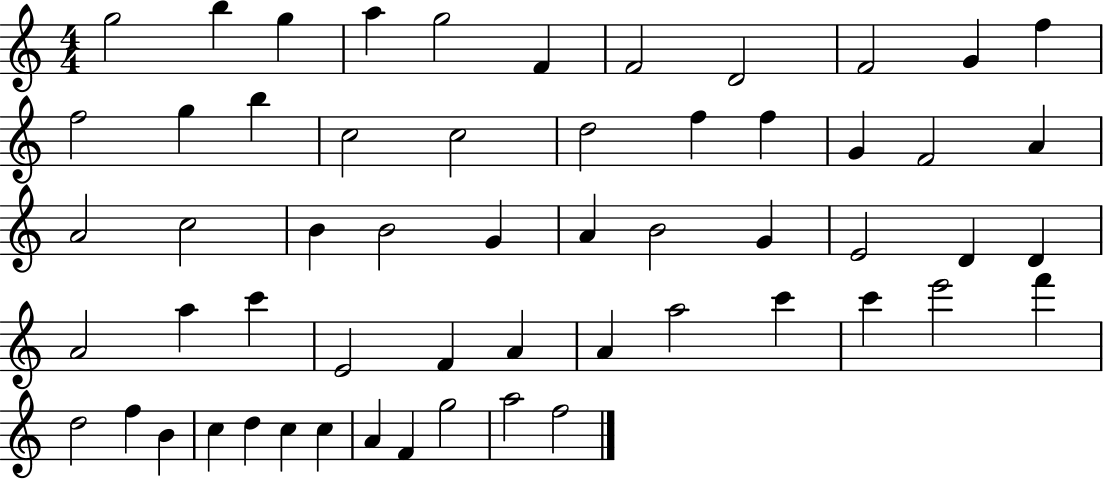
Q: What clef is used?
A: treble